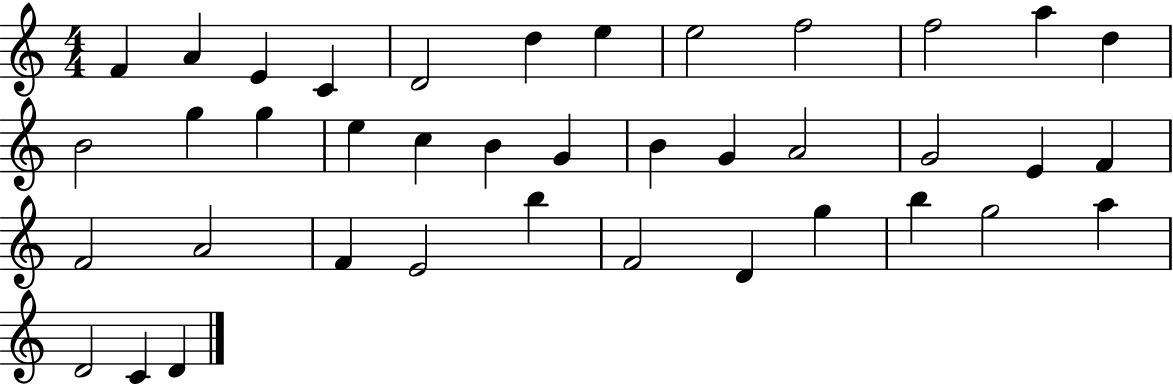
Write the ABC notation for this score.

X:1
T:
M:4/4
L:1/8
K:C
F2 A2 E2 C2 | D4 d2 e2 | e4 f4 | f4 a2 d2 |
B4 g2 g2 | e2 c2 B2 G2 | B2 G2 A4 | G4 E2 F2 |
F4 A4 | F2 E4 b2 | F4 D2 g2 | b2 g4 a2 |
D4 C2 D2 |]